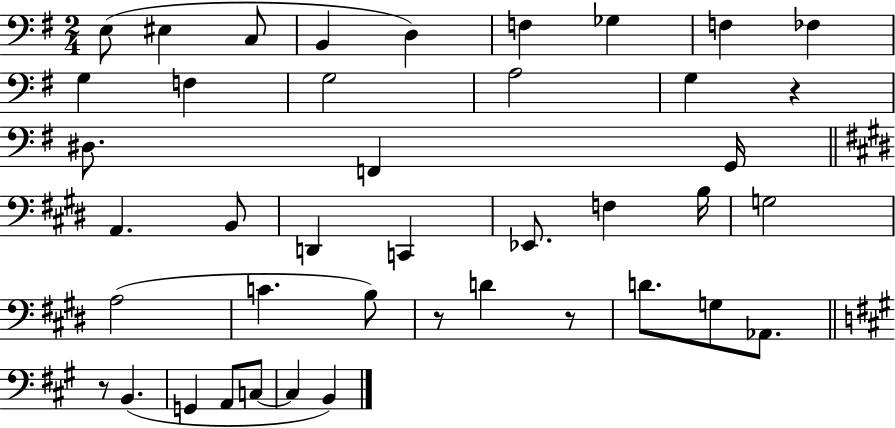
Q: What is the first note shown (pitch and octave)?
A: E3